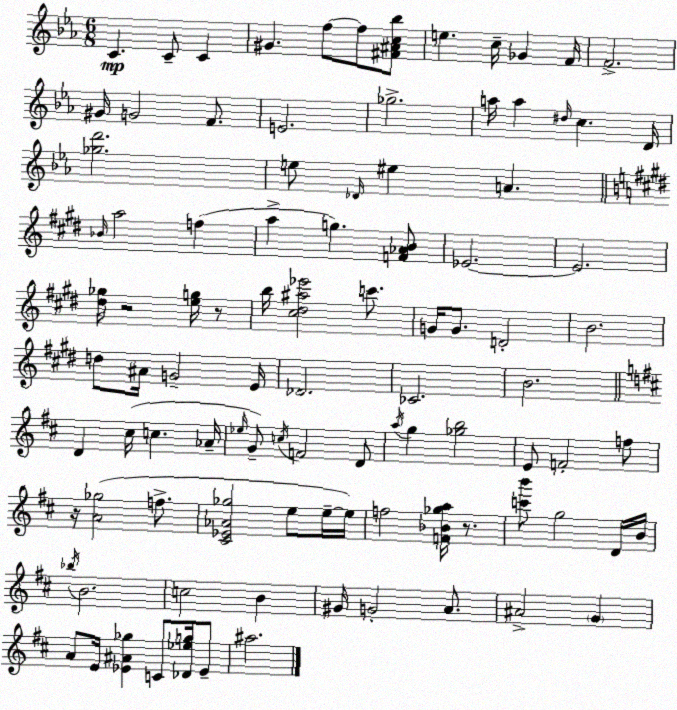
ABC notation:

X:1
T:
M:6/8
L:1/8
K:Cm
!mp!C3 !tenuto!C C2 | ^G3 f- f [^F^Acb] | =e3 !tenuto!c/2 _G2 F/2 | !accent!F6 |
^G/2 =G4 F3/2 | =E6 | !accent!_g6 | =a/2 =a2 {^d/2} c3 =D/2 |
[_gd']6 | =e {_D/2} ^e2 =A3 ||
K:E
{_B/2} a4 (=f2 | !accent!a2 =g3) [=F_AB] | _E6- | _E6 |
[d_g]/2 z4 [e=g]/2 z | b/2 [cd^a_e']4 =c'3/2 | =G/2 =G3/2 .=D4 | B6 |
=d ^A/2 !tenuto!=G4 E/2 | _D6 | _C6 | B6 ||
K:Bm
D2 (c/2 =c3 !tenuto!_A/2 | {_e/2} !tenuto!G) {/=c/2} =F4 D | {/a/2} g2 [_gb]4 | E .=F4 =f |
z/2 ([A_g]4 !accent!=f3/2 | [C_E_A_g]4 =e !tenuto!=e/2- =e/2) | =f4 [=F_B_ga]/2 z3/2 | [=c'b'] g4 D/2 B/2 |
{/_b/2} =B6 | =c4 B2 | ^G/2 .=G4 A3/2 | !accent!^A4 G2 |
A E/2 [_E^A_g]2 =C [_D_e=g]/2 !tenuto!_E | ^a6 |]